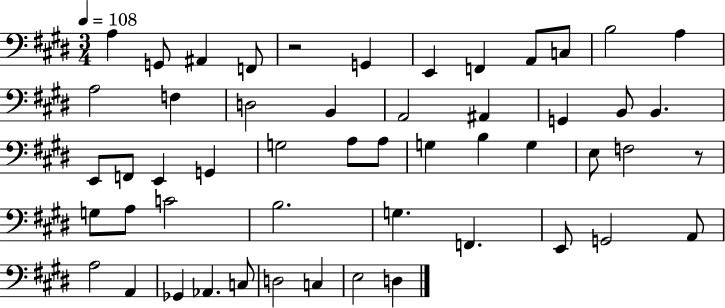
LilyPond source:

{
  \clef bass
  \numericTimeSignature
  \time 3/4
  \key e \major
  \tempo 4 = 108
  a4 g,8 ais,4 f,8 | r2 g,4 | e,4 f,4 a,8 c8 | b2 a4 | \break a2 f4 | d2 b,4 | a,2 ais,4 | g,4 b,8 b,4. | \break e,8 f,8 e,4 g,4 | g2 a8 a8 | g4 b4 g4 | e8 f2 r8 | \break g8 a8 c'2 | b2. | g4. f,4. | e,8 g,2 a,8 | \break a2 a,4 | ges,4 aes,4. c8 | d2 c4 | e2 d4 | \break \bar "|."
}